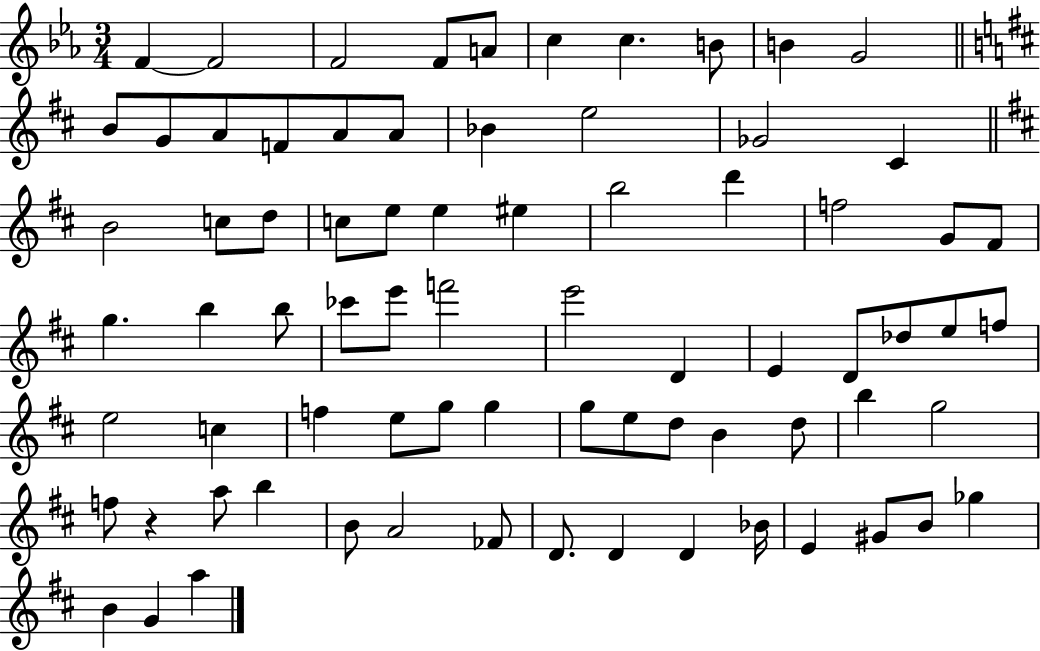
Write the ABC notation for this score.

X:1
T:
M:3/4
L:1/8
K:Eb
F2- F4 | F4 F =A | c2 c3 =B | =B2 G4 ||
K:D
B G A =F A A | _B2 e4 | _G4 C2 ||
K:D
B4 =c d | =c e e2 ^e2 | b4 d'2 | =f4 G ^F |
g3 b2 b | _c' e' =f'4 | e'4 D2 | E2 D _d e =f |
e4 =c2 | =f2 e g g2 | g e d B2 d | b2 g4 |
=f z2 a b2 | B A4 _F | D3/2 D2 D2 _B/2 | E2 ^G B _g2 |
B2 G2 a2 |]